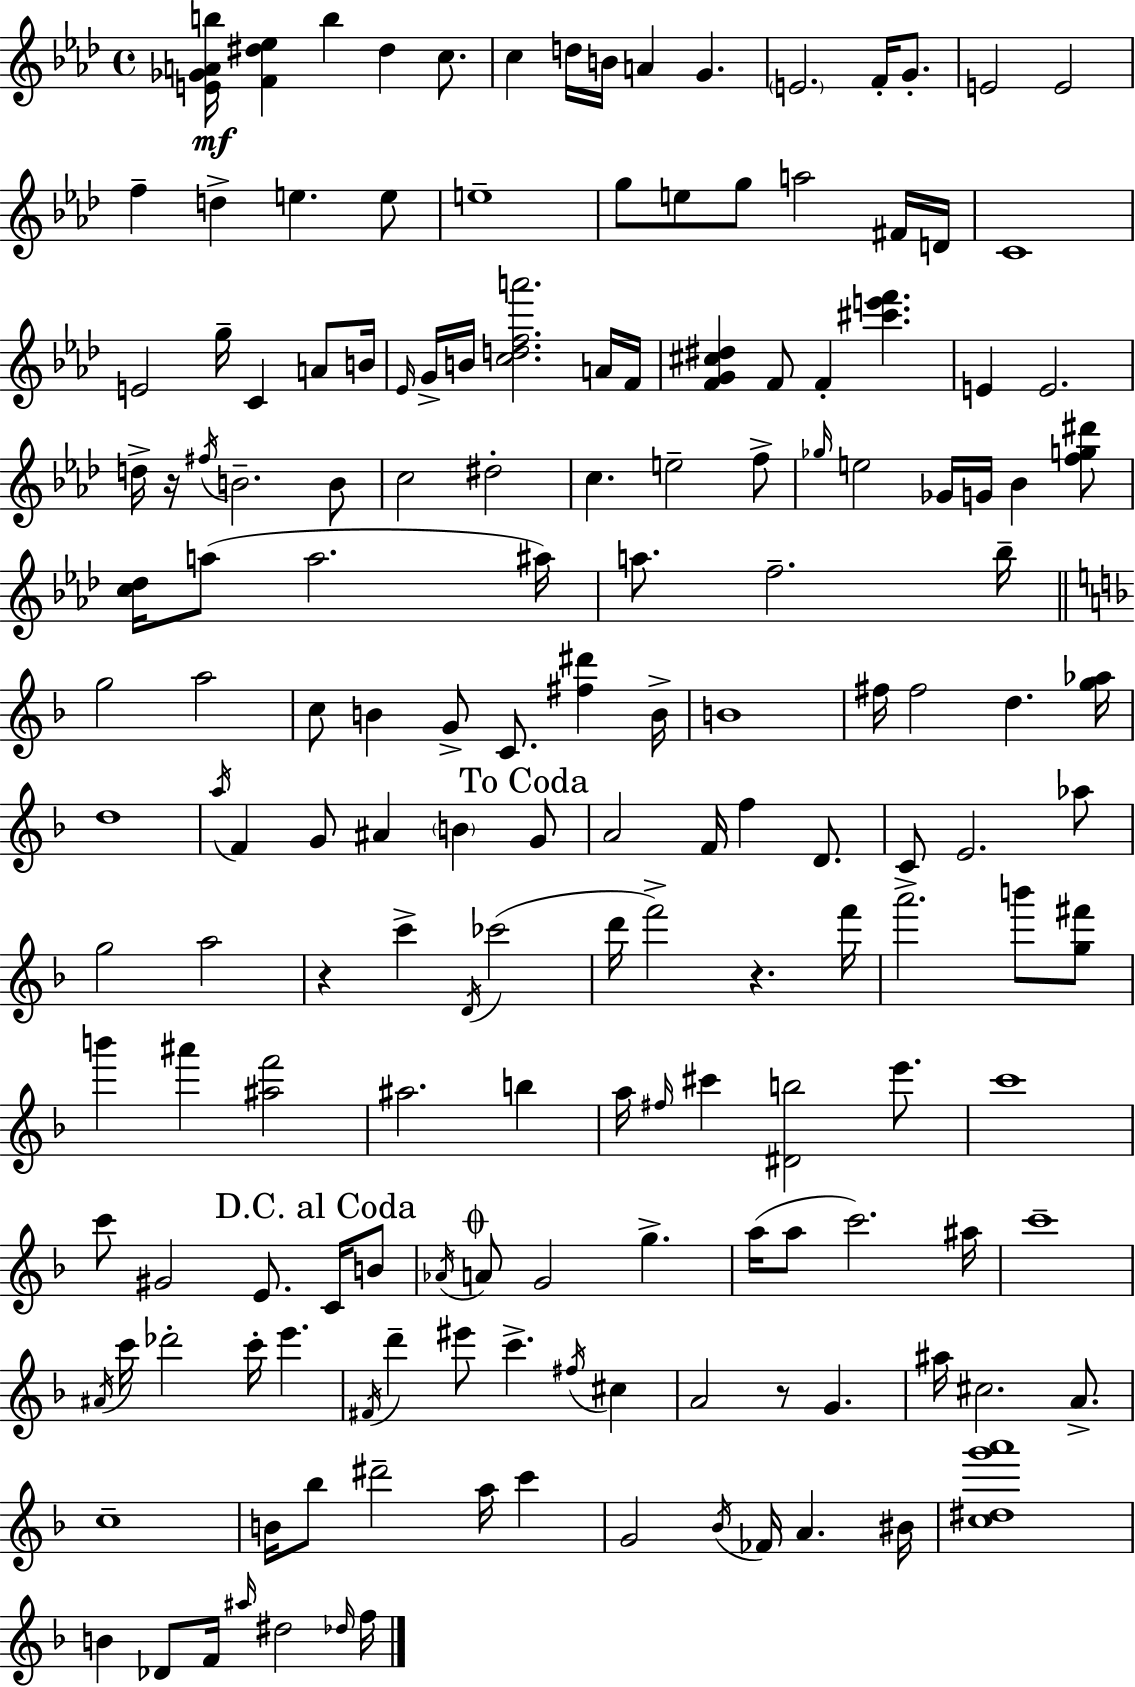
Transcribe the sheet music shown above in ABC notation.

X:1
T:
M:C
L:1/8
K:Ab
!mf![=E_G=A=b]/2 [F^d_e]2 =b2 ^d2 c3/2 | c2 =d/2 =B/2 =A2 G3 | =E6 .F/2 .G3/2 | =E4 =E4 |
!tenuto!f2 !accent!=d2 =e3 =e | !tenuto!=e8 | g =e g =a4 ^F/2 =D/2 | C8 |
=E4 !tenuto!g/2 C2 =A =B/2 | {E/2} !accent!G/2 =B/2 [c=df=a']6 =A/2 F/2 | [FG^c^d]2 F .F2 [^c'=e'f']3 | =E2 =E6 |
!accent!=d/2 z/2 {/^f/2} !tenuto!=B6 =B | c4 .^d4 | c3 !tenuto!=e4 !accent!f | {_g/2} =e4 _G/2 =G/2 B2 [f=g^d'] |
[cd]/2 (=a =a6 ^a/2) | =a3/2 !tenuto!f6 !tenuto!b/2 ||
K:Dm
g4 a4 | c =B2 !accent!G C3/2 [^f^d']2 !accent!=B/2 | =B8 | ^f/2 ^f4 d3 [g_a]/2 |
d8 | {/a/2} F2 G ^A2 =B2 G "^To Coda"| A4 F/2 f2 D3/2 | C E6 _a |
g4 a4 | z2 !accent!c'2 {/D/2} (_c'4 | d'/2 !accent!f'4) z3 f'/2 | !accent!a'6 =b' [g^f'] |
=b'2 ^a'2 [^af']4 | ^a6 =b2 | a/2 {^f/2} ^c'2 [^D=b]4 e'3/2 | c'8 |
c' ^G4 E3/2 C/2 =B "^D.C. al Coda"| {/_A/2} !coda!=A G4 !accent!g3 | (a/2 a c'6) ^a/2 | !tenuto!c'8 |
{/^A/2} c'/2 ._d'4 .c'/2 e'3 | {/^F/2} !tenuto!d'2 ^e' !accent!c'3 {/^f/2} ^c2 | A4 z G3 | ^a/2 ^c6 !accent!=A3/2 |
!tenuto!c8 | =B/2 _b !tenuto!^d'4 a/2 c'2 | G4 {/B/2} _F/2 A3 ^B/2 | [c^dg'a']8 |
=B2 _D F/2 {^a/2} ^d4 {_d/2} f/2 |]